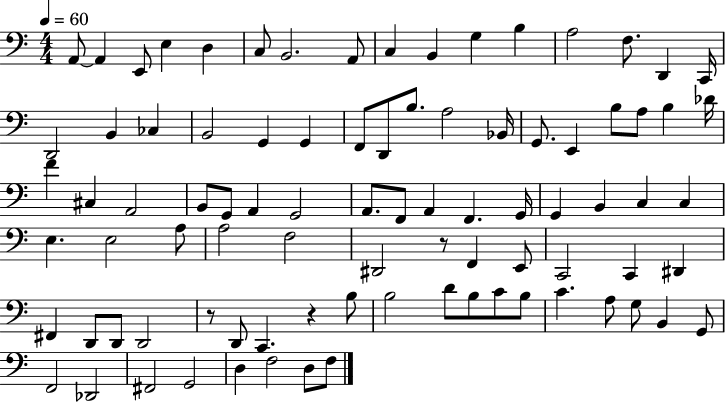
A2/e A2/q E2/e E3/q D3/q C3/e B2/h. A2/e C3/q B2/q G3/q B3/q A3/h F3/e. D2/q C2/s D2/h B2/q Cb3/q B2/h G2/q G2/q F2/e D2/e B3/e. A3/h Bb2/s G2/e. E2/q B3/e A3/e B3/q Db4/s F4/q C#3/q A2/h B2/e G2/e A2/q G2/h A2/e. F2/e A2/q F2/q. G2/s G2/q B2/q C3/q C3/q E3/q. E3/h A3/e A3/h F3/h D#2/h R/e F2/q E2/e C2/h C2/q D#2/q F#2/q D2/e D2/e D2/h R/e D2/e C2/q. R/q B3/e B3/h D4/e B3/e C4/e B3/e C4/q. A3/e G3/e B2/q G2/e F2/h Db2/h F#2/h G2/h D3/q F3/h D3/e F3/e